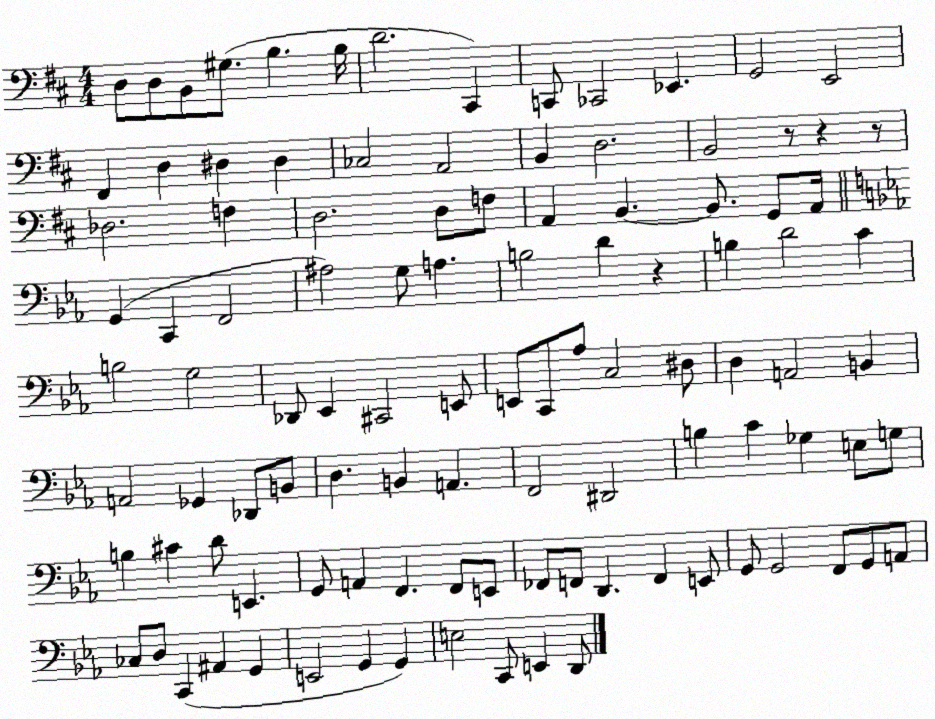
X:1
T:
M:4/4
L:1/8
K:D clef=bass
D, D, B,, (^G,3/2 B,3 B,/2 | D6 C,,2) | =C,, _C,,4 _E,,3 | G,,4 E,,4 |
F,,2 D,2 ^D,2 ^D,2 | _C,4 A,,4 | B,,2 D,6 | B,,4 z z2 z |
_D,6 =F,2 | D,6 D, =F, | A,,2 B,,3- B,,3/2 G,, A,,/2 ||
K:Eb clef=bass
(G,,2 C,,2 F,,4 | ^A,4) G, =A,3 | =B,4 D2 z2 | =B,2 D4 C2 |
=B,4 G,4 | _D,, E,,2 ^C,,4 =E,, | =E,, C,, A, C,4 ^D, | D,2 =A,,4 =B,,2 |
=A,,4 _G,,2 _D,, =B,, | D,3 =B,,2 =A,,3 | F,,4 ^D,,4 | =B,2 C2 _G,2 =E, =G, |
=B,2 ^C2 D =E,,3 | G,, =A,,2 F,,3 F,, =E,, | _F,, =F,, D,,3 =F,,2 =E,, | G,, G,,4 F,, G,, =A,, |
_C, D, (=C,,2 ^A,,2 G,,2 | =E,,4 G,,2 G,,2) | =E,4 C,, =E,,2 D,, |]